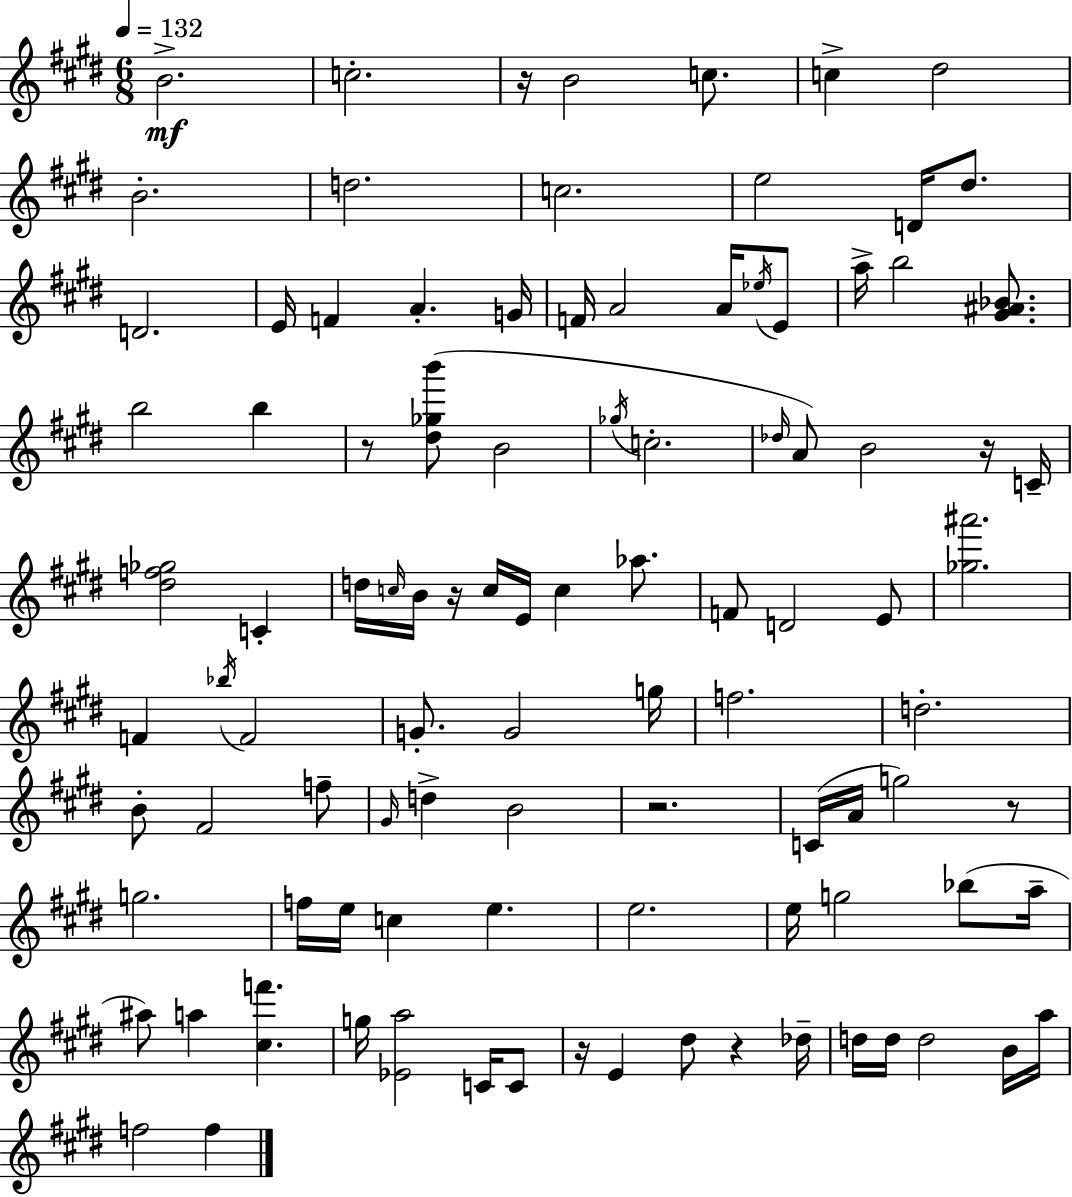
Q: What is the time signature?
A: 6/8